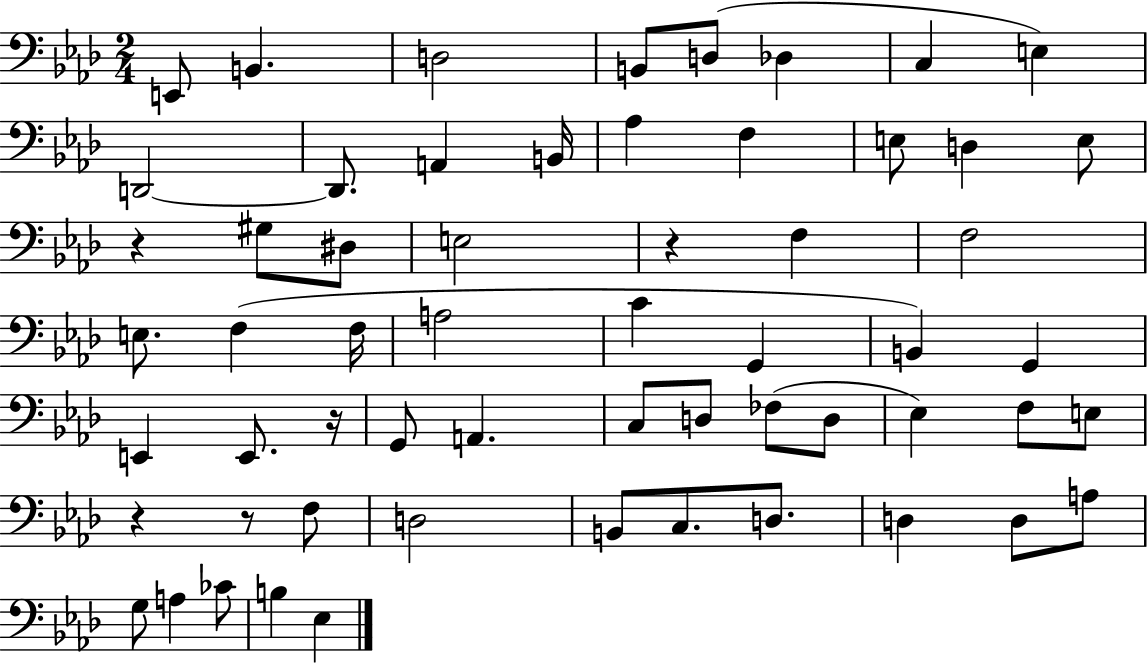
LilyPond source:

{
  \clef bass
  \numericTimeSignature
  \time 2/4
  \key aes \major
  e,8 b,4. | d2 | b,8 d8( des4 | c4 e4) | \break d,2~ | d,8. a,4 b,16 | aes4 f4 | e8 d4 e8 | \break r4 gis8 dis8 | e2 | r4 f4 | f2 | \break e8. f4( f16 | a2 | c'4 g,4 | b,4) g,4 | \break e,4 e,8. r16 | g,8 a,4. | c8 d8 fes8( d8 | ees4) f8 e8 | \break r4 r8 f8 | d2 | b,8 c8. d8. | d4 d8 a8 | \break g8 a4 ces'8 | b4 ees4 | \bar "|."
}